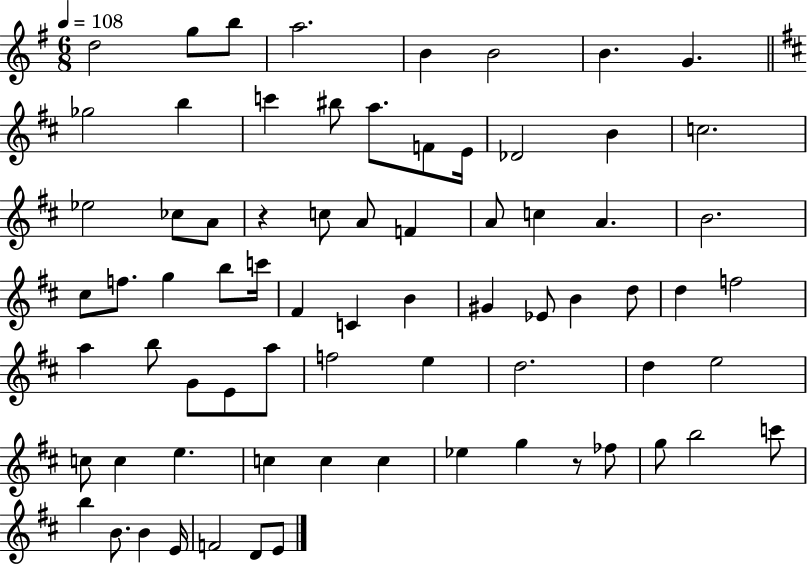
X:1
T:
M:6/8
L:1/8
Q:1/4=108
K:G
d4 g b | a6 | B2 B4 | B3 G3 ||
K:D
_g4 b2 | =c'2 ^b a3/2 =F E/2 | _D4 B2 | =c6 |
_e4 _c A | z2 =c A =F2 | A =c2 A3 | B6 |
c =f3/2 g2 b =c'/2 | F2 =C2 B2 | ^G2 _E B2 d | d2 =f4 |
a2 b G E a | =f4 e2 | d6 | d2 e4 |
=c =c2 e3 | =c2 =c2 =c2 | _e2 g2 z _f | g b4 =c' |
b2 B3/2 B2 E/2 | =F4 D E |]